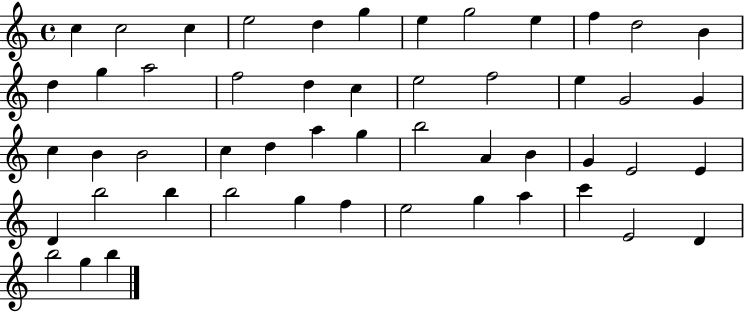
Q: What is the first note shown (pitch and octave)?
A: C5